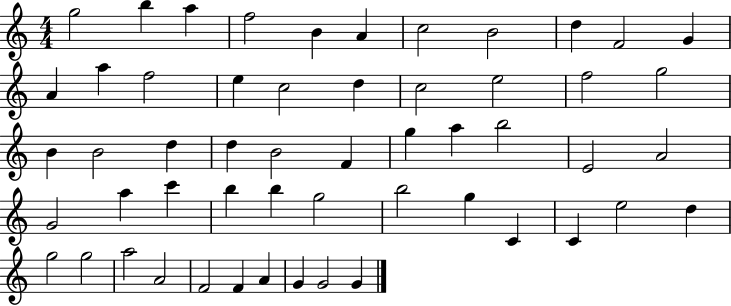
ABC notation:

X:1
T:
M:4/4
L:1/8
K:C
g4 b2 a2 | f4 B2 A2 | c4 B4 | d2 F4 G2 |
A2 a2 f4 | e2 c4 d2 | c4 e4 | f4 g4 |
B2 B4 d2 | d2 B4 F2 | g2 a2 b4 | E4 A4 |
G4 a2 c'2 | b2 b2 g4 | b4 g2 C2 | C2 e4 d2 |
g4 g4 | a4 A4 | F4 F2 A2 | G2 G4 G2 |]